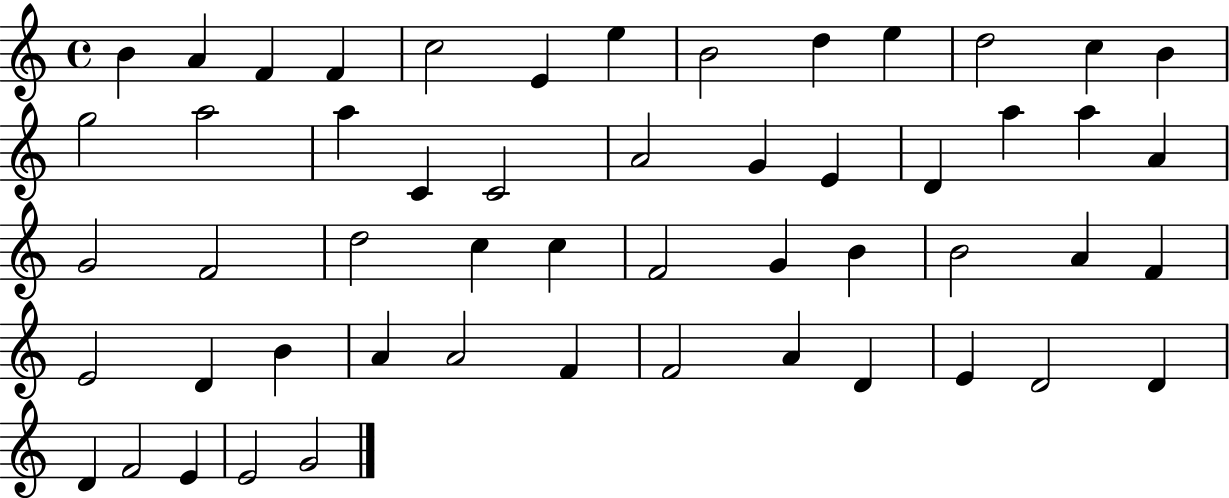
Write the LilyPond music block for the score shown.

{
  \clef treble
  \time 4/4
  \defaultTimeSignature
  \key c \major
  b'4 a'4 f'4 f'4 | c''2 e'4 e''4 | b'2 d''4 e''4 | d''2 c''4 b'4 | \break g''2 a''2 | a''4 c'4 c'2 | a'2 g'4 e'4 | d'4 a''4 a''4 a'4 | \break g'2 f'2 | d''2 c''4 c''4 | f'2 g'4 b'4 | b'2 a'4 f'4 | \break e'2 d'4 b'4 | a'4 a'2 f'4 | f'2 a'4 d'4 | e'4 d'2 d'4 | \break d'4 f'2 e'4 | e'2 g'2 | \bar "|."
}